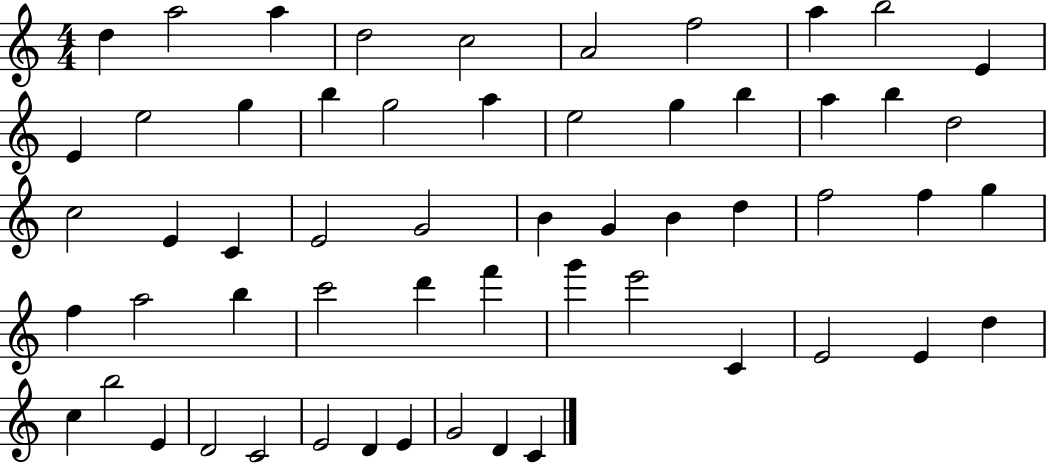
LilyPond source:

{
  \clef treble
  \numericTimeSignature
  \time 4/4
  \key c \major
  d''4 a''2 a''4 | d''2 c''2 | a'2 f''2 | a''4 b''2 e'4 | \break e'4 e''2 g''4 | b''4 g''2 a''4 | e''2 g''4 b''4 | a''4 b''4 d''2 | \break c''2 e'4 c'4 | e'2 g'2 | b'4 g'4 b'4 d''4 | f''2 f''4 g''4 | \break f''4 a''2 b''4 | c'''2 d'''4 f'''4 | g'''4 e'''2 c'4 | e'2 e'4 d''4 | \break c''4 b''2 e'4 | d'2 c'2 | e'2 d'4 e'4 | g'2 d'4 c'4 | \break \bar "|."
}